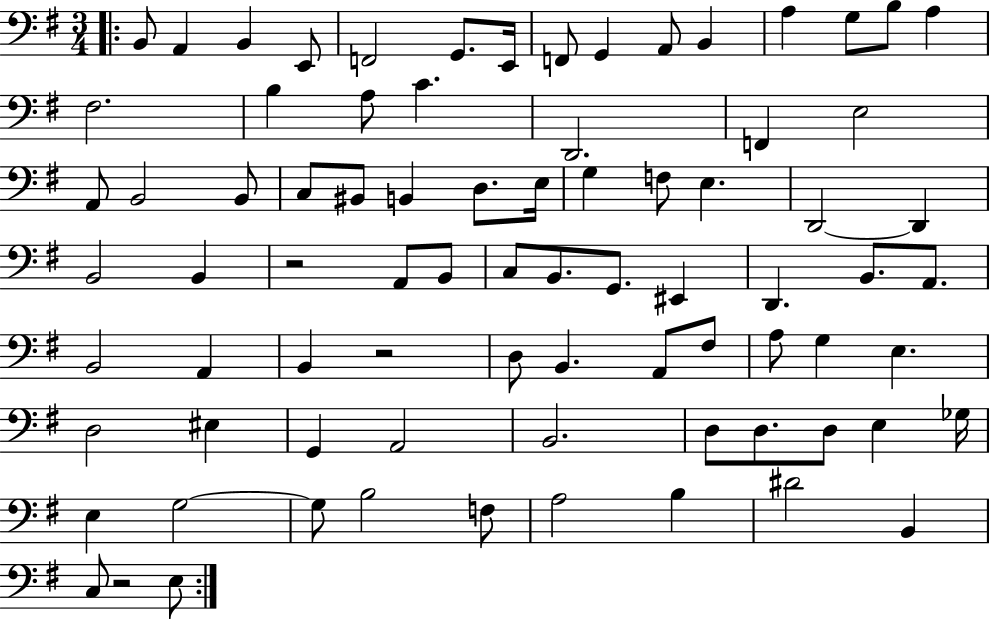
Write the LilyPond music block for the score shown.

{
  \clef bass
  \numericTimeSignature
  \time 3/4
  \key g \major
  \repeat volta 2 { \bar ".|:" b,8 a,4 b,4 e,8 | f,2 g,8. e,16 | f,8 g,4 a,8 b,4 | a4 g8 b8 a4 | \break fis2. | b4 a8 c'4. | d,2. | f,4 e2 | \break a,8 b,2 b,8 | c8 bis,8 b,4 d8. e16 | g4 f8 e4. | d,2~ d,4 | \break b,2 b,4 | r2 a,8 b,8 | c8 b,8. g,8. eis,4 | d,4. b,8. a,8. | \break b,2 a,4 | b,4 r2 | d8 b,4. a,8 fis8 | a8 g4 e4. | \break d2 eis4 | g,4 a,2 | b,2. | d8 d8. d8 e4 ges16 | \break e4 g2~ | g8 b2 f8 | a2 b4 | dis'2 b,4 | \break c8 r2 e8 | }
}